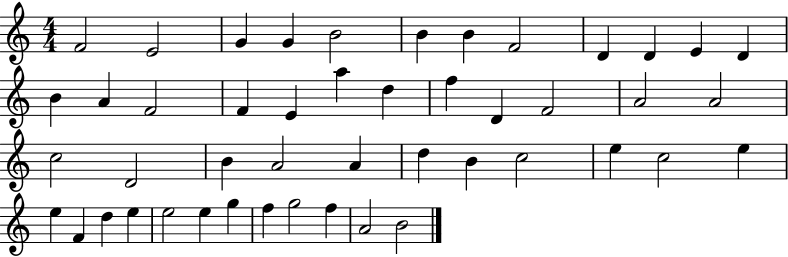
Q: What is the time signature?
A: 4/4